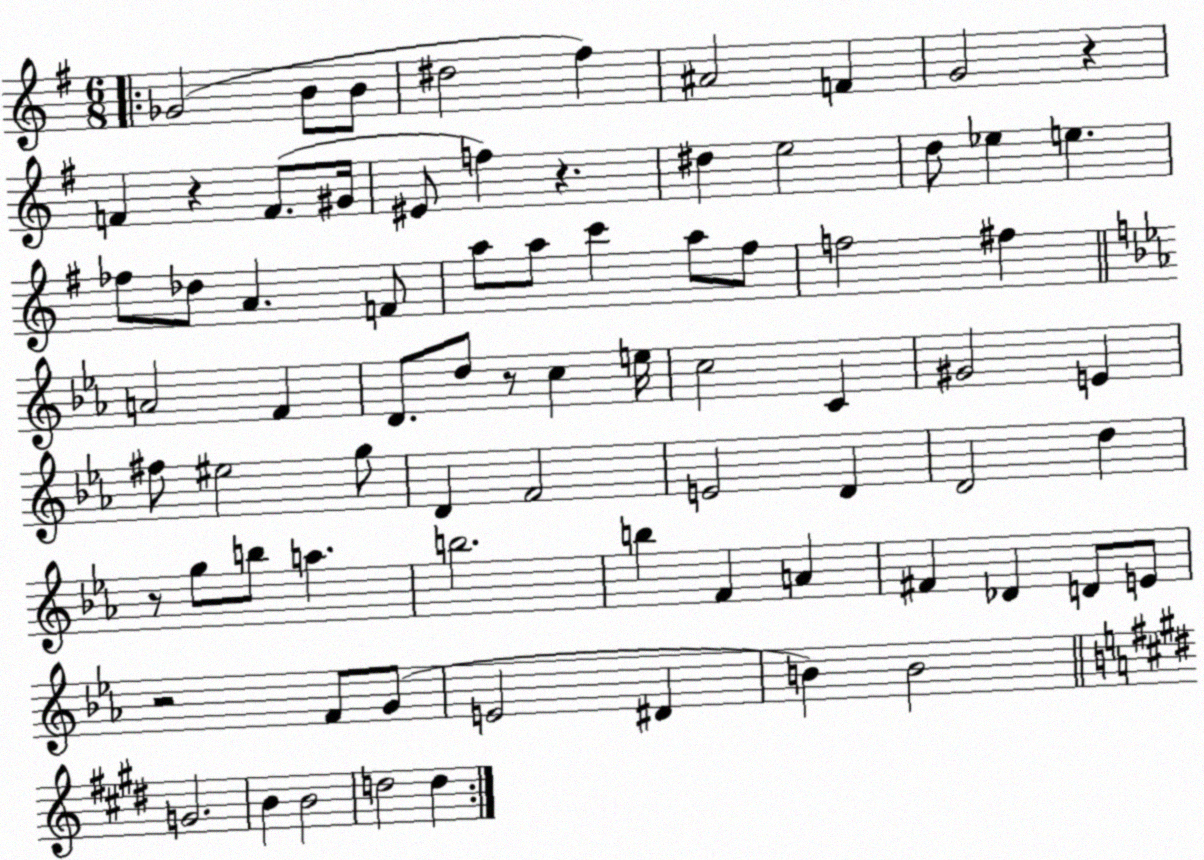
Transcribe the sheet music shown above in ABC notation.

X:1
T:
M:6/8
L:1/8
K:G
|: (_G4 B B | ^d4 f2) | ^A4 =F2 | G4 z2 |
=F2 z2 (=F3/2 ^G/2 | ^E =f2) z3 | ^d2 e4 | d _e2 =e3 |
_f _d A3 =F | a a c'2 a f | =f4 ^f2 ||
K:Eb
=A4 F2 | D3/2 d z c2 =e/2 | c4 C2 | ^G4 =E2 |
^f ^e4 g | D2 F4 | =E4 D2 | D4 d2 |
z g =b =a3 | =b6 | =b2 F2 =A2 | ^F2 _D2 =D =E |
z4 F (G | =E4 ^D2 | =B2) =B4 ||
K:E
=G6 | B2 B4 | =d4 =d2 :|